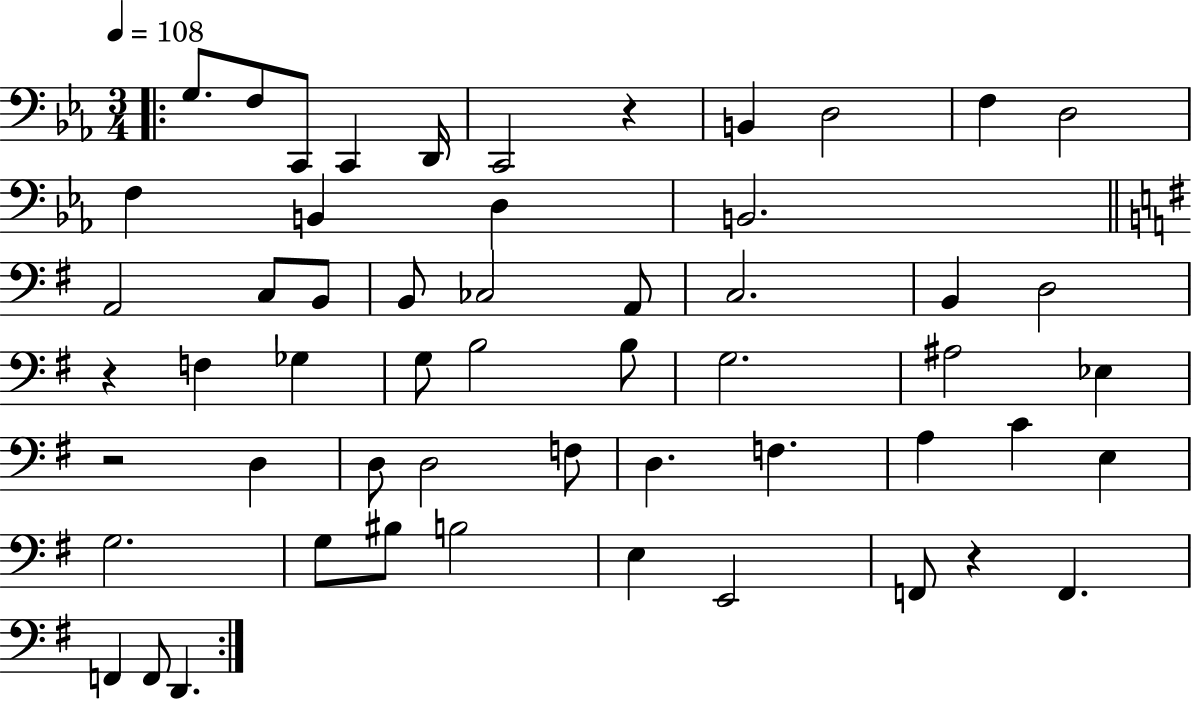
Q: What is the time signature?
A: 3/4